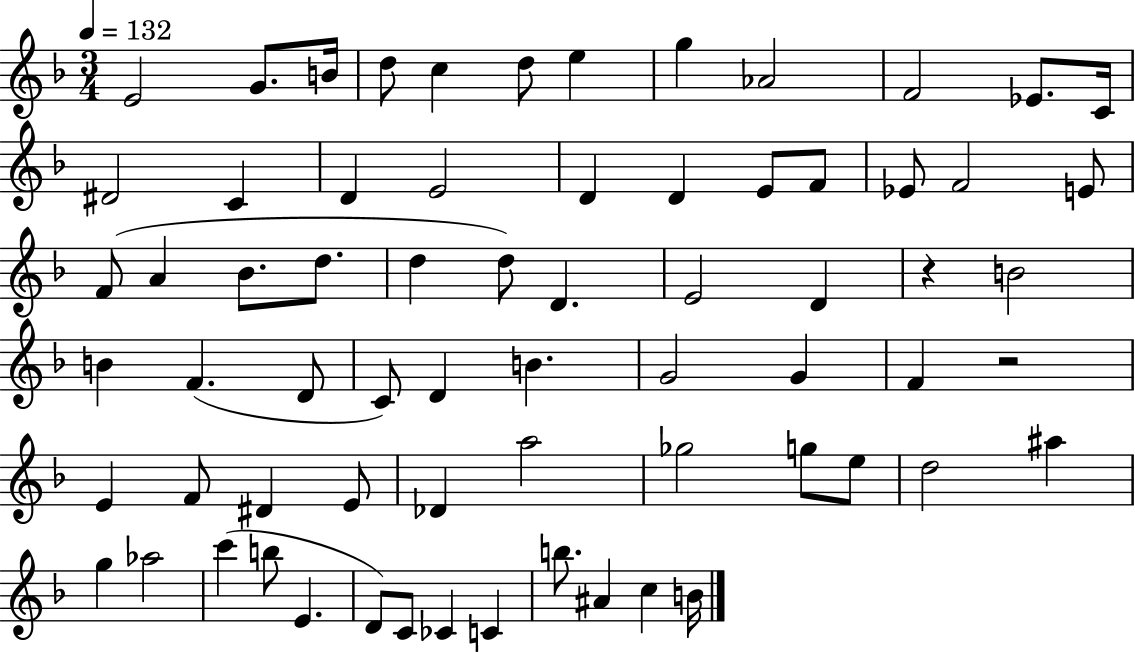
{
  \clef treble
  \numericTimeSignature
  \time 3/4
  \key f \major
  \tempo 4 = 132
  e'2 g'8. b'16 | d''8 c''4 d''8 e''4 | g''4 aes'2 | f'2 ees'8. c'16 | \break dis'2 c'4 | d'4 e'2 | d'4 d'4 e'8 f'8 | ees'8 f'2 e'8 | \break f'8( a'4 bes'8. d''8. | d''4 d''8) d'4. | e'2 d'4 | r4 b'2 | \break b'4 f'4.( d'8 | c'8) d'4 b'4. | g'2 g'4 | f'4 r2 | \break e'4 f'8 dis'4 e'8 | des'4 a''2 | ges''2 g''8 e''8 | d''2 ais''4 | \break g''4 aes''2 | c'''4( b''8 e'4. | d'8) c'8 ces'4 c'4 | b''8. ais'4 c''4 b'16 | \break \bar "|."
}